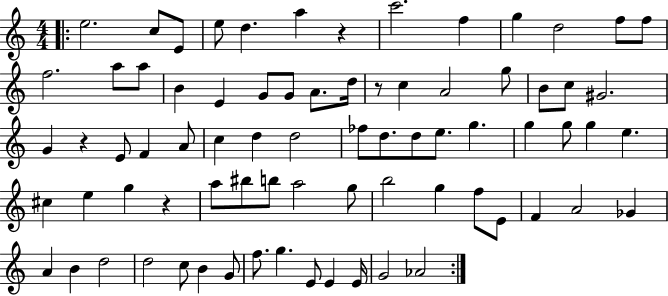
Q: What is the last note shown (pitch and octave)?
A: Ab4